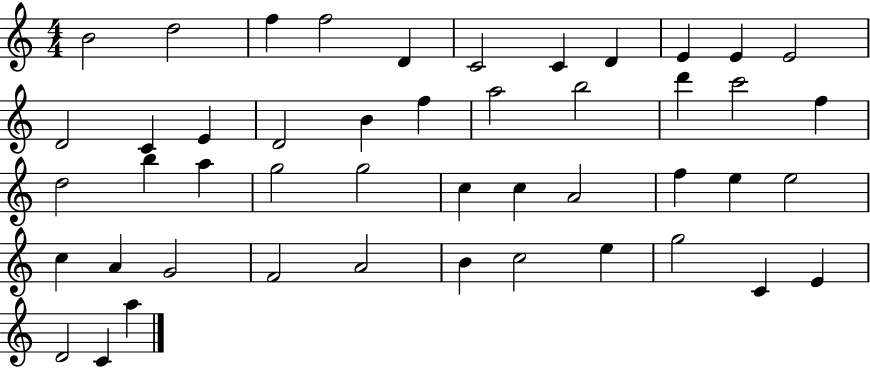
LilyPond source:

{
  \clef treble
  \numericTimeSignature
  \time 4/4
  \key c \major
  b'2 d''2 | f''4 f''2 d'4 | c'2 c'4 d'4 | e'4 e'4 e'2 | \break d'2 c'4 e'4 | d'2 b'4 f''4 | a''2 b''2 | d'''4 c'''2 f''4 | \break d''2 b''4 a''4 | g''2 g''2 | c''4 c''4 a'2 | f''4 e''4 e''2 | \break c''4 a'4 g'2 | f'2 a'2 | b'4 c''2 e''4 | g''2 c'4 e'4 | \break d'2 c'4 a''4 | \bar "|."
}